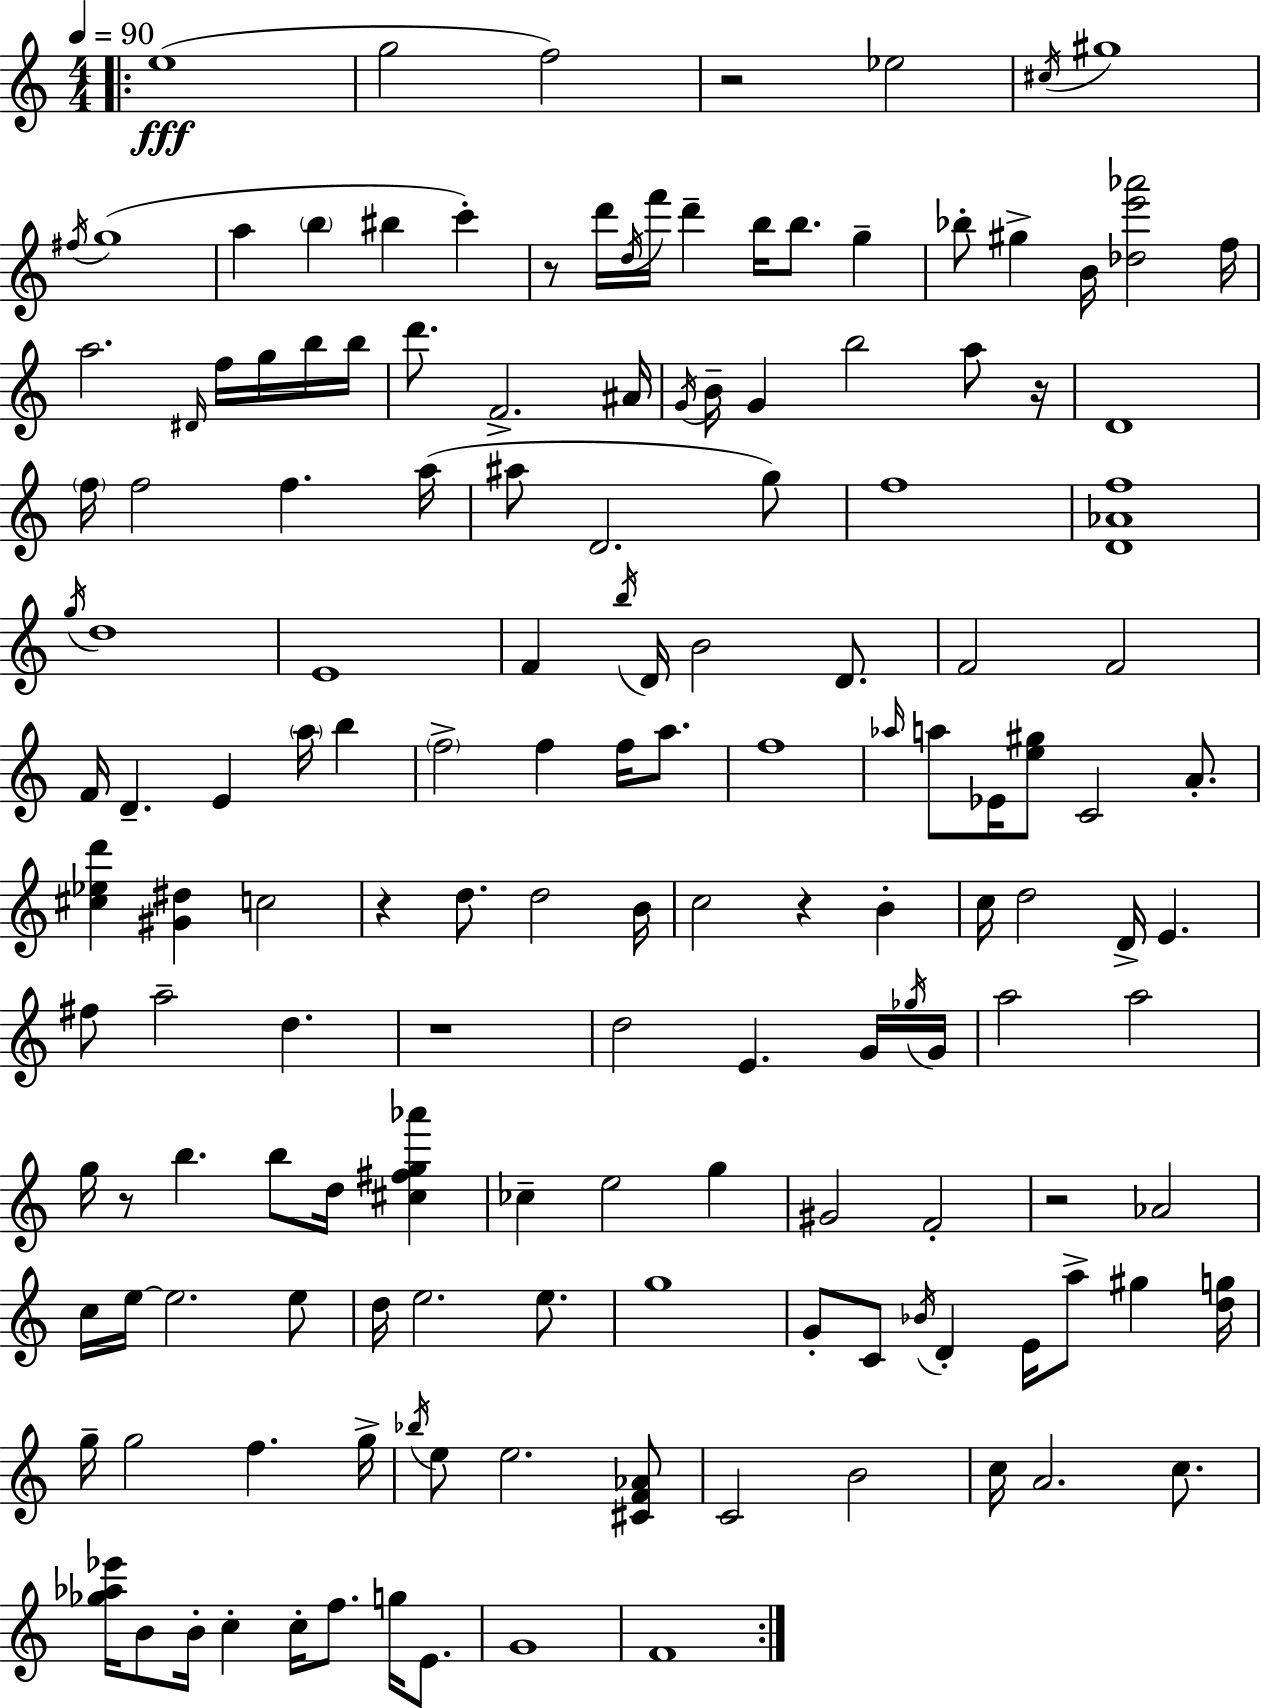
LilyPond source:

{
  \clef treble
  \numericTimeSignature
  \time 4/4
  \key a \minor
  \tempo 4 = 90
  \repeat volta 2 { \bar ".|:" e''1(\fff | g''2 f''2) | r2 ees''2 | \acciaccatura { cis''16 } gis''1 | \break \acciaccatura { fis''16 } g''1( | a''4 \parenthesize b''4 bis''4 c'''4-.) | r8 d'''16 \acciaccatura { d''16 } f'''16 d'''4-- b''16 b''8. g''4-- | bes''8-. gis''4-> b'16 <des'' e''' aes'''>2 f''16 | \break a''2. \grace { dis'16 } f''16 g''16 b''16 b''16 | d'''8. f'2.-> ais'16 | \acciaccatura { g'16 } b'16-- g'4 b''2 a''8 r16 | d'1 | \break \parenthesize f''16 f''2 f''4. a''16( | ais''8 d'2. g''8) | f''1 | <d' aes' f''>1 | \break \acciaccatura { g''16 } d''1 | e'1 | f'4 \acciaccatura { b''16 } d'16 b'2 d'8. | f'2 f'2 | \break f'16 d'4.-- e'4 \parenthesize a''16 b''4 | \parenthesize f''2-> f''4 f''16 a''8. | f''1 | \grace { aes''16 } a''8 ees'16 <e'' gis''>8 c'2 a'8.-. | \break <cis'' ees'' d'''>4 <gis' dis''>4 c''2 | r4 d''8. d''2 b'16 | c''2 r4 b'4-. | c''16 d''2 d'16-> e'4. | \break fis''8 a''2-- d''4. | r1 | d''2 e'4. g'16 \acciaccatura { ges''16 } g'16 | a''2 a''2 | \break g''16 r8 b''4. b''8 d''16 <cis'' fis'' g'' aes'''>4 | ces''4-- e''2 g''4 | gis'2 f'2-. | r2 aes'2 | \break c''16 e''16~ e''2. e''8 | d''16 e''2. e''8. | g''1 | g'8-. c'8 \acciaccatura { bes'16 } d'4-. e'16 a''8-> gis''4 <d'' g''>16 | \break g''16-- g''2 f''4. g''16-> | \acciaccatura { bes''16 } e''8 e''2. <cis' f' aes'>8 | c'2 b'2 | c''16 a'2. c''8. | \break <ges'' aes'' ees'''>16 b'8 b'16-. c''4-. c''16-. f''8. g''16 e'8. | g'1 | f'1 | }
}